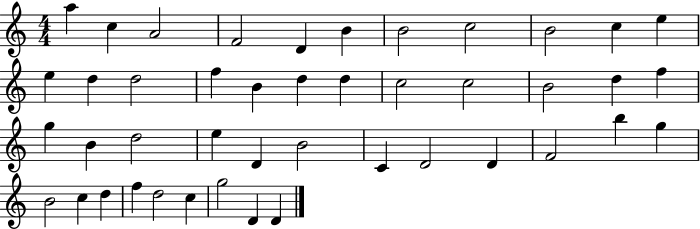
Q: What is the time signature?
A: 4/4